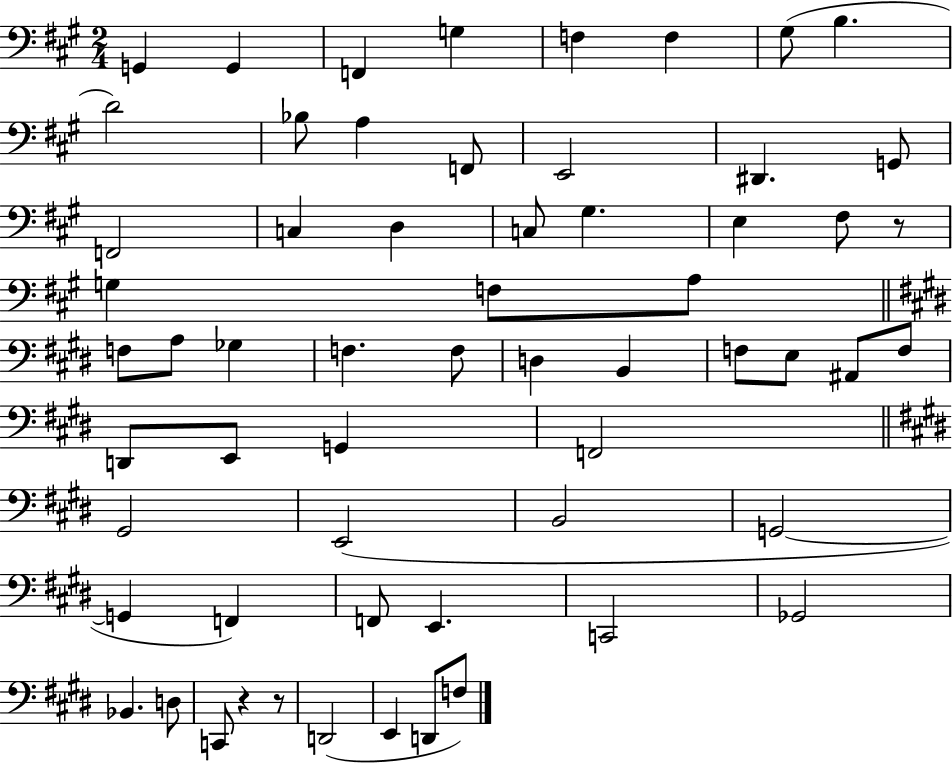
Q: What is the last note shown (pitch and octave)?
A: F3